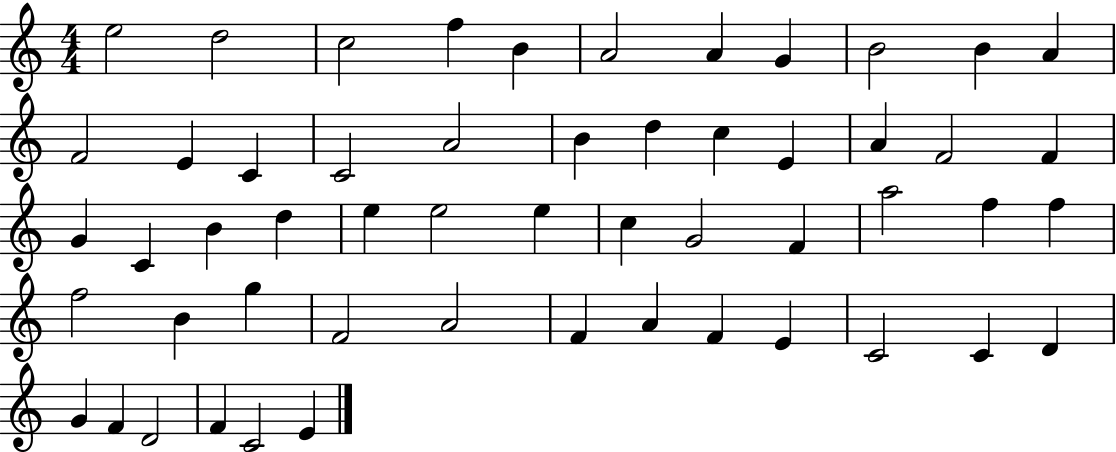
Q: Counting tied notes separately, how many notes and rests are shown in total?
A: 54